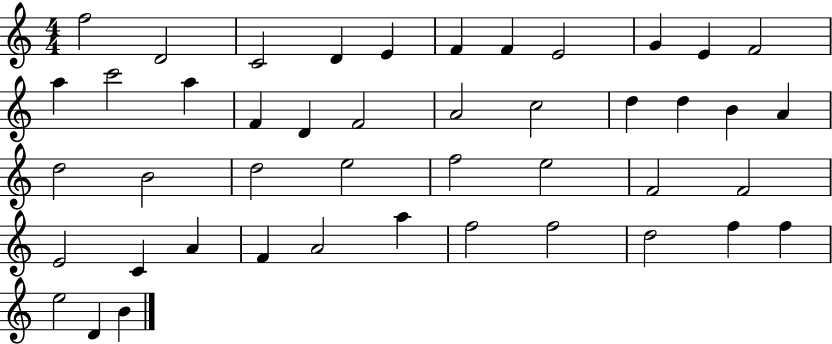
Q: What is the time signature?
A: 4/4